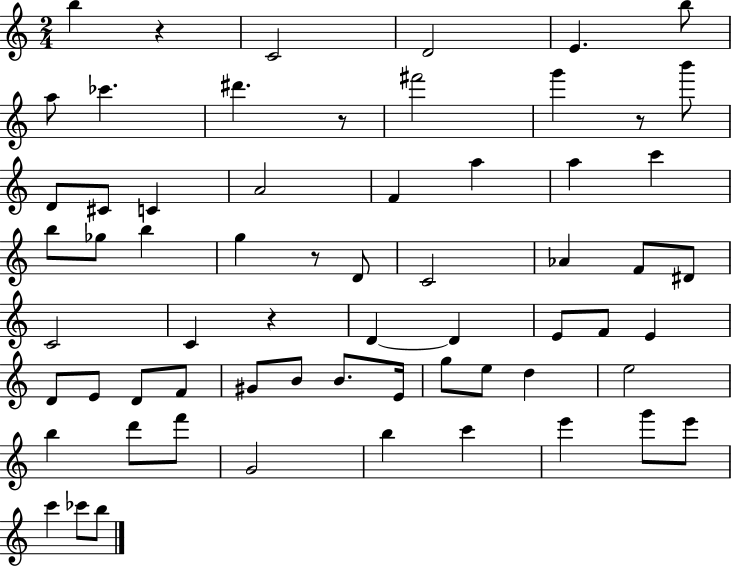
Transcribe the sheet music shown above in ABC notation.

X:1
T:
M:2/4
L:1/8
K:C
b2 z2 | C4 | D4 | E3 b |
a _c'3 | ^d'3 z | ^f'4 | g'2 z b' |
D ^C =C2 | A4 | F2 a2 | a2 c'2 |
b _g b2 | g2 z D | C4 | _A2 F ^D |
C4 | C2 z2 | D2- D2 | E F E2 |
D E D F | ^G B B3/2 E/2 | g e d2 | e4 |
b2 d' f' | G4 | b2 c'2 | e'2 g' e' |
c'2 _c' b |]